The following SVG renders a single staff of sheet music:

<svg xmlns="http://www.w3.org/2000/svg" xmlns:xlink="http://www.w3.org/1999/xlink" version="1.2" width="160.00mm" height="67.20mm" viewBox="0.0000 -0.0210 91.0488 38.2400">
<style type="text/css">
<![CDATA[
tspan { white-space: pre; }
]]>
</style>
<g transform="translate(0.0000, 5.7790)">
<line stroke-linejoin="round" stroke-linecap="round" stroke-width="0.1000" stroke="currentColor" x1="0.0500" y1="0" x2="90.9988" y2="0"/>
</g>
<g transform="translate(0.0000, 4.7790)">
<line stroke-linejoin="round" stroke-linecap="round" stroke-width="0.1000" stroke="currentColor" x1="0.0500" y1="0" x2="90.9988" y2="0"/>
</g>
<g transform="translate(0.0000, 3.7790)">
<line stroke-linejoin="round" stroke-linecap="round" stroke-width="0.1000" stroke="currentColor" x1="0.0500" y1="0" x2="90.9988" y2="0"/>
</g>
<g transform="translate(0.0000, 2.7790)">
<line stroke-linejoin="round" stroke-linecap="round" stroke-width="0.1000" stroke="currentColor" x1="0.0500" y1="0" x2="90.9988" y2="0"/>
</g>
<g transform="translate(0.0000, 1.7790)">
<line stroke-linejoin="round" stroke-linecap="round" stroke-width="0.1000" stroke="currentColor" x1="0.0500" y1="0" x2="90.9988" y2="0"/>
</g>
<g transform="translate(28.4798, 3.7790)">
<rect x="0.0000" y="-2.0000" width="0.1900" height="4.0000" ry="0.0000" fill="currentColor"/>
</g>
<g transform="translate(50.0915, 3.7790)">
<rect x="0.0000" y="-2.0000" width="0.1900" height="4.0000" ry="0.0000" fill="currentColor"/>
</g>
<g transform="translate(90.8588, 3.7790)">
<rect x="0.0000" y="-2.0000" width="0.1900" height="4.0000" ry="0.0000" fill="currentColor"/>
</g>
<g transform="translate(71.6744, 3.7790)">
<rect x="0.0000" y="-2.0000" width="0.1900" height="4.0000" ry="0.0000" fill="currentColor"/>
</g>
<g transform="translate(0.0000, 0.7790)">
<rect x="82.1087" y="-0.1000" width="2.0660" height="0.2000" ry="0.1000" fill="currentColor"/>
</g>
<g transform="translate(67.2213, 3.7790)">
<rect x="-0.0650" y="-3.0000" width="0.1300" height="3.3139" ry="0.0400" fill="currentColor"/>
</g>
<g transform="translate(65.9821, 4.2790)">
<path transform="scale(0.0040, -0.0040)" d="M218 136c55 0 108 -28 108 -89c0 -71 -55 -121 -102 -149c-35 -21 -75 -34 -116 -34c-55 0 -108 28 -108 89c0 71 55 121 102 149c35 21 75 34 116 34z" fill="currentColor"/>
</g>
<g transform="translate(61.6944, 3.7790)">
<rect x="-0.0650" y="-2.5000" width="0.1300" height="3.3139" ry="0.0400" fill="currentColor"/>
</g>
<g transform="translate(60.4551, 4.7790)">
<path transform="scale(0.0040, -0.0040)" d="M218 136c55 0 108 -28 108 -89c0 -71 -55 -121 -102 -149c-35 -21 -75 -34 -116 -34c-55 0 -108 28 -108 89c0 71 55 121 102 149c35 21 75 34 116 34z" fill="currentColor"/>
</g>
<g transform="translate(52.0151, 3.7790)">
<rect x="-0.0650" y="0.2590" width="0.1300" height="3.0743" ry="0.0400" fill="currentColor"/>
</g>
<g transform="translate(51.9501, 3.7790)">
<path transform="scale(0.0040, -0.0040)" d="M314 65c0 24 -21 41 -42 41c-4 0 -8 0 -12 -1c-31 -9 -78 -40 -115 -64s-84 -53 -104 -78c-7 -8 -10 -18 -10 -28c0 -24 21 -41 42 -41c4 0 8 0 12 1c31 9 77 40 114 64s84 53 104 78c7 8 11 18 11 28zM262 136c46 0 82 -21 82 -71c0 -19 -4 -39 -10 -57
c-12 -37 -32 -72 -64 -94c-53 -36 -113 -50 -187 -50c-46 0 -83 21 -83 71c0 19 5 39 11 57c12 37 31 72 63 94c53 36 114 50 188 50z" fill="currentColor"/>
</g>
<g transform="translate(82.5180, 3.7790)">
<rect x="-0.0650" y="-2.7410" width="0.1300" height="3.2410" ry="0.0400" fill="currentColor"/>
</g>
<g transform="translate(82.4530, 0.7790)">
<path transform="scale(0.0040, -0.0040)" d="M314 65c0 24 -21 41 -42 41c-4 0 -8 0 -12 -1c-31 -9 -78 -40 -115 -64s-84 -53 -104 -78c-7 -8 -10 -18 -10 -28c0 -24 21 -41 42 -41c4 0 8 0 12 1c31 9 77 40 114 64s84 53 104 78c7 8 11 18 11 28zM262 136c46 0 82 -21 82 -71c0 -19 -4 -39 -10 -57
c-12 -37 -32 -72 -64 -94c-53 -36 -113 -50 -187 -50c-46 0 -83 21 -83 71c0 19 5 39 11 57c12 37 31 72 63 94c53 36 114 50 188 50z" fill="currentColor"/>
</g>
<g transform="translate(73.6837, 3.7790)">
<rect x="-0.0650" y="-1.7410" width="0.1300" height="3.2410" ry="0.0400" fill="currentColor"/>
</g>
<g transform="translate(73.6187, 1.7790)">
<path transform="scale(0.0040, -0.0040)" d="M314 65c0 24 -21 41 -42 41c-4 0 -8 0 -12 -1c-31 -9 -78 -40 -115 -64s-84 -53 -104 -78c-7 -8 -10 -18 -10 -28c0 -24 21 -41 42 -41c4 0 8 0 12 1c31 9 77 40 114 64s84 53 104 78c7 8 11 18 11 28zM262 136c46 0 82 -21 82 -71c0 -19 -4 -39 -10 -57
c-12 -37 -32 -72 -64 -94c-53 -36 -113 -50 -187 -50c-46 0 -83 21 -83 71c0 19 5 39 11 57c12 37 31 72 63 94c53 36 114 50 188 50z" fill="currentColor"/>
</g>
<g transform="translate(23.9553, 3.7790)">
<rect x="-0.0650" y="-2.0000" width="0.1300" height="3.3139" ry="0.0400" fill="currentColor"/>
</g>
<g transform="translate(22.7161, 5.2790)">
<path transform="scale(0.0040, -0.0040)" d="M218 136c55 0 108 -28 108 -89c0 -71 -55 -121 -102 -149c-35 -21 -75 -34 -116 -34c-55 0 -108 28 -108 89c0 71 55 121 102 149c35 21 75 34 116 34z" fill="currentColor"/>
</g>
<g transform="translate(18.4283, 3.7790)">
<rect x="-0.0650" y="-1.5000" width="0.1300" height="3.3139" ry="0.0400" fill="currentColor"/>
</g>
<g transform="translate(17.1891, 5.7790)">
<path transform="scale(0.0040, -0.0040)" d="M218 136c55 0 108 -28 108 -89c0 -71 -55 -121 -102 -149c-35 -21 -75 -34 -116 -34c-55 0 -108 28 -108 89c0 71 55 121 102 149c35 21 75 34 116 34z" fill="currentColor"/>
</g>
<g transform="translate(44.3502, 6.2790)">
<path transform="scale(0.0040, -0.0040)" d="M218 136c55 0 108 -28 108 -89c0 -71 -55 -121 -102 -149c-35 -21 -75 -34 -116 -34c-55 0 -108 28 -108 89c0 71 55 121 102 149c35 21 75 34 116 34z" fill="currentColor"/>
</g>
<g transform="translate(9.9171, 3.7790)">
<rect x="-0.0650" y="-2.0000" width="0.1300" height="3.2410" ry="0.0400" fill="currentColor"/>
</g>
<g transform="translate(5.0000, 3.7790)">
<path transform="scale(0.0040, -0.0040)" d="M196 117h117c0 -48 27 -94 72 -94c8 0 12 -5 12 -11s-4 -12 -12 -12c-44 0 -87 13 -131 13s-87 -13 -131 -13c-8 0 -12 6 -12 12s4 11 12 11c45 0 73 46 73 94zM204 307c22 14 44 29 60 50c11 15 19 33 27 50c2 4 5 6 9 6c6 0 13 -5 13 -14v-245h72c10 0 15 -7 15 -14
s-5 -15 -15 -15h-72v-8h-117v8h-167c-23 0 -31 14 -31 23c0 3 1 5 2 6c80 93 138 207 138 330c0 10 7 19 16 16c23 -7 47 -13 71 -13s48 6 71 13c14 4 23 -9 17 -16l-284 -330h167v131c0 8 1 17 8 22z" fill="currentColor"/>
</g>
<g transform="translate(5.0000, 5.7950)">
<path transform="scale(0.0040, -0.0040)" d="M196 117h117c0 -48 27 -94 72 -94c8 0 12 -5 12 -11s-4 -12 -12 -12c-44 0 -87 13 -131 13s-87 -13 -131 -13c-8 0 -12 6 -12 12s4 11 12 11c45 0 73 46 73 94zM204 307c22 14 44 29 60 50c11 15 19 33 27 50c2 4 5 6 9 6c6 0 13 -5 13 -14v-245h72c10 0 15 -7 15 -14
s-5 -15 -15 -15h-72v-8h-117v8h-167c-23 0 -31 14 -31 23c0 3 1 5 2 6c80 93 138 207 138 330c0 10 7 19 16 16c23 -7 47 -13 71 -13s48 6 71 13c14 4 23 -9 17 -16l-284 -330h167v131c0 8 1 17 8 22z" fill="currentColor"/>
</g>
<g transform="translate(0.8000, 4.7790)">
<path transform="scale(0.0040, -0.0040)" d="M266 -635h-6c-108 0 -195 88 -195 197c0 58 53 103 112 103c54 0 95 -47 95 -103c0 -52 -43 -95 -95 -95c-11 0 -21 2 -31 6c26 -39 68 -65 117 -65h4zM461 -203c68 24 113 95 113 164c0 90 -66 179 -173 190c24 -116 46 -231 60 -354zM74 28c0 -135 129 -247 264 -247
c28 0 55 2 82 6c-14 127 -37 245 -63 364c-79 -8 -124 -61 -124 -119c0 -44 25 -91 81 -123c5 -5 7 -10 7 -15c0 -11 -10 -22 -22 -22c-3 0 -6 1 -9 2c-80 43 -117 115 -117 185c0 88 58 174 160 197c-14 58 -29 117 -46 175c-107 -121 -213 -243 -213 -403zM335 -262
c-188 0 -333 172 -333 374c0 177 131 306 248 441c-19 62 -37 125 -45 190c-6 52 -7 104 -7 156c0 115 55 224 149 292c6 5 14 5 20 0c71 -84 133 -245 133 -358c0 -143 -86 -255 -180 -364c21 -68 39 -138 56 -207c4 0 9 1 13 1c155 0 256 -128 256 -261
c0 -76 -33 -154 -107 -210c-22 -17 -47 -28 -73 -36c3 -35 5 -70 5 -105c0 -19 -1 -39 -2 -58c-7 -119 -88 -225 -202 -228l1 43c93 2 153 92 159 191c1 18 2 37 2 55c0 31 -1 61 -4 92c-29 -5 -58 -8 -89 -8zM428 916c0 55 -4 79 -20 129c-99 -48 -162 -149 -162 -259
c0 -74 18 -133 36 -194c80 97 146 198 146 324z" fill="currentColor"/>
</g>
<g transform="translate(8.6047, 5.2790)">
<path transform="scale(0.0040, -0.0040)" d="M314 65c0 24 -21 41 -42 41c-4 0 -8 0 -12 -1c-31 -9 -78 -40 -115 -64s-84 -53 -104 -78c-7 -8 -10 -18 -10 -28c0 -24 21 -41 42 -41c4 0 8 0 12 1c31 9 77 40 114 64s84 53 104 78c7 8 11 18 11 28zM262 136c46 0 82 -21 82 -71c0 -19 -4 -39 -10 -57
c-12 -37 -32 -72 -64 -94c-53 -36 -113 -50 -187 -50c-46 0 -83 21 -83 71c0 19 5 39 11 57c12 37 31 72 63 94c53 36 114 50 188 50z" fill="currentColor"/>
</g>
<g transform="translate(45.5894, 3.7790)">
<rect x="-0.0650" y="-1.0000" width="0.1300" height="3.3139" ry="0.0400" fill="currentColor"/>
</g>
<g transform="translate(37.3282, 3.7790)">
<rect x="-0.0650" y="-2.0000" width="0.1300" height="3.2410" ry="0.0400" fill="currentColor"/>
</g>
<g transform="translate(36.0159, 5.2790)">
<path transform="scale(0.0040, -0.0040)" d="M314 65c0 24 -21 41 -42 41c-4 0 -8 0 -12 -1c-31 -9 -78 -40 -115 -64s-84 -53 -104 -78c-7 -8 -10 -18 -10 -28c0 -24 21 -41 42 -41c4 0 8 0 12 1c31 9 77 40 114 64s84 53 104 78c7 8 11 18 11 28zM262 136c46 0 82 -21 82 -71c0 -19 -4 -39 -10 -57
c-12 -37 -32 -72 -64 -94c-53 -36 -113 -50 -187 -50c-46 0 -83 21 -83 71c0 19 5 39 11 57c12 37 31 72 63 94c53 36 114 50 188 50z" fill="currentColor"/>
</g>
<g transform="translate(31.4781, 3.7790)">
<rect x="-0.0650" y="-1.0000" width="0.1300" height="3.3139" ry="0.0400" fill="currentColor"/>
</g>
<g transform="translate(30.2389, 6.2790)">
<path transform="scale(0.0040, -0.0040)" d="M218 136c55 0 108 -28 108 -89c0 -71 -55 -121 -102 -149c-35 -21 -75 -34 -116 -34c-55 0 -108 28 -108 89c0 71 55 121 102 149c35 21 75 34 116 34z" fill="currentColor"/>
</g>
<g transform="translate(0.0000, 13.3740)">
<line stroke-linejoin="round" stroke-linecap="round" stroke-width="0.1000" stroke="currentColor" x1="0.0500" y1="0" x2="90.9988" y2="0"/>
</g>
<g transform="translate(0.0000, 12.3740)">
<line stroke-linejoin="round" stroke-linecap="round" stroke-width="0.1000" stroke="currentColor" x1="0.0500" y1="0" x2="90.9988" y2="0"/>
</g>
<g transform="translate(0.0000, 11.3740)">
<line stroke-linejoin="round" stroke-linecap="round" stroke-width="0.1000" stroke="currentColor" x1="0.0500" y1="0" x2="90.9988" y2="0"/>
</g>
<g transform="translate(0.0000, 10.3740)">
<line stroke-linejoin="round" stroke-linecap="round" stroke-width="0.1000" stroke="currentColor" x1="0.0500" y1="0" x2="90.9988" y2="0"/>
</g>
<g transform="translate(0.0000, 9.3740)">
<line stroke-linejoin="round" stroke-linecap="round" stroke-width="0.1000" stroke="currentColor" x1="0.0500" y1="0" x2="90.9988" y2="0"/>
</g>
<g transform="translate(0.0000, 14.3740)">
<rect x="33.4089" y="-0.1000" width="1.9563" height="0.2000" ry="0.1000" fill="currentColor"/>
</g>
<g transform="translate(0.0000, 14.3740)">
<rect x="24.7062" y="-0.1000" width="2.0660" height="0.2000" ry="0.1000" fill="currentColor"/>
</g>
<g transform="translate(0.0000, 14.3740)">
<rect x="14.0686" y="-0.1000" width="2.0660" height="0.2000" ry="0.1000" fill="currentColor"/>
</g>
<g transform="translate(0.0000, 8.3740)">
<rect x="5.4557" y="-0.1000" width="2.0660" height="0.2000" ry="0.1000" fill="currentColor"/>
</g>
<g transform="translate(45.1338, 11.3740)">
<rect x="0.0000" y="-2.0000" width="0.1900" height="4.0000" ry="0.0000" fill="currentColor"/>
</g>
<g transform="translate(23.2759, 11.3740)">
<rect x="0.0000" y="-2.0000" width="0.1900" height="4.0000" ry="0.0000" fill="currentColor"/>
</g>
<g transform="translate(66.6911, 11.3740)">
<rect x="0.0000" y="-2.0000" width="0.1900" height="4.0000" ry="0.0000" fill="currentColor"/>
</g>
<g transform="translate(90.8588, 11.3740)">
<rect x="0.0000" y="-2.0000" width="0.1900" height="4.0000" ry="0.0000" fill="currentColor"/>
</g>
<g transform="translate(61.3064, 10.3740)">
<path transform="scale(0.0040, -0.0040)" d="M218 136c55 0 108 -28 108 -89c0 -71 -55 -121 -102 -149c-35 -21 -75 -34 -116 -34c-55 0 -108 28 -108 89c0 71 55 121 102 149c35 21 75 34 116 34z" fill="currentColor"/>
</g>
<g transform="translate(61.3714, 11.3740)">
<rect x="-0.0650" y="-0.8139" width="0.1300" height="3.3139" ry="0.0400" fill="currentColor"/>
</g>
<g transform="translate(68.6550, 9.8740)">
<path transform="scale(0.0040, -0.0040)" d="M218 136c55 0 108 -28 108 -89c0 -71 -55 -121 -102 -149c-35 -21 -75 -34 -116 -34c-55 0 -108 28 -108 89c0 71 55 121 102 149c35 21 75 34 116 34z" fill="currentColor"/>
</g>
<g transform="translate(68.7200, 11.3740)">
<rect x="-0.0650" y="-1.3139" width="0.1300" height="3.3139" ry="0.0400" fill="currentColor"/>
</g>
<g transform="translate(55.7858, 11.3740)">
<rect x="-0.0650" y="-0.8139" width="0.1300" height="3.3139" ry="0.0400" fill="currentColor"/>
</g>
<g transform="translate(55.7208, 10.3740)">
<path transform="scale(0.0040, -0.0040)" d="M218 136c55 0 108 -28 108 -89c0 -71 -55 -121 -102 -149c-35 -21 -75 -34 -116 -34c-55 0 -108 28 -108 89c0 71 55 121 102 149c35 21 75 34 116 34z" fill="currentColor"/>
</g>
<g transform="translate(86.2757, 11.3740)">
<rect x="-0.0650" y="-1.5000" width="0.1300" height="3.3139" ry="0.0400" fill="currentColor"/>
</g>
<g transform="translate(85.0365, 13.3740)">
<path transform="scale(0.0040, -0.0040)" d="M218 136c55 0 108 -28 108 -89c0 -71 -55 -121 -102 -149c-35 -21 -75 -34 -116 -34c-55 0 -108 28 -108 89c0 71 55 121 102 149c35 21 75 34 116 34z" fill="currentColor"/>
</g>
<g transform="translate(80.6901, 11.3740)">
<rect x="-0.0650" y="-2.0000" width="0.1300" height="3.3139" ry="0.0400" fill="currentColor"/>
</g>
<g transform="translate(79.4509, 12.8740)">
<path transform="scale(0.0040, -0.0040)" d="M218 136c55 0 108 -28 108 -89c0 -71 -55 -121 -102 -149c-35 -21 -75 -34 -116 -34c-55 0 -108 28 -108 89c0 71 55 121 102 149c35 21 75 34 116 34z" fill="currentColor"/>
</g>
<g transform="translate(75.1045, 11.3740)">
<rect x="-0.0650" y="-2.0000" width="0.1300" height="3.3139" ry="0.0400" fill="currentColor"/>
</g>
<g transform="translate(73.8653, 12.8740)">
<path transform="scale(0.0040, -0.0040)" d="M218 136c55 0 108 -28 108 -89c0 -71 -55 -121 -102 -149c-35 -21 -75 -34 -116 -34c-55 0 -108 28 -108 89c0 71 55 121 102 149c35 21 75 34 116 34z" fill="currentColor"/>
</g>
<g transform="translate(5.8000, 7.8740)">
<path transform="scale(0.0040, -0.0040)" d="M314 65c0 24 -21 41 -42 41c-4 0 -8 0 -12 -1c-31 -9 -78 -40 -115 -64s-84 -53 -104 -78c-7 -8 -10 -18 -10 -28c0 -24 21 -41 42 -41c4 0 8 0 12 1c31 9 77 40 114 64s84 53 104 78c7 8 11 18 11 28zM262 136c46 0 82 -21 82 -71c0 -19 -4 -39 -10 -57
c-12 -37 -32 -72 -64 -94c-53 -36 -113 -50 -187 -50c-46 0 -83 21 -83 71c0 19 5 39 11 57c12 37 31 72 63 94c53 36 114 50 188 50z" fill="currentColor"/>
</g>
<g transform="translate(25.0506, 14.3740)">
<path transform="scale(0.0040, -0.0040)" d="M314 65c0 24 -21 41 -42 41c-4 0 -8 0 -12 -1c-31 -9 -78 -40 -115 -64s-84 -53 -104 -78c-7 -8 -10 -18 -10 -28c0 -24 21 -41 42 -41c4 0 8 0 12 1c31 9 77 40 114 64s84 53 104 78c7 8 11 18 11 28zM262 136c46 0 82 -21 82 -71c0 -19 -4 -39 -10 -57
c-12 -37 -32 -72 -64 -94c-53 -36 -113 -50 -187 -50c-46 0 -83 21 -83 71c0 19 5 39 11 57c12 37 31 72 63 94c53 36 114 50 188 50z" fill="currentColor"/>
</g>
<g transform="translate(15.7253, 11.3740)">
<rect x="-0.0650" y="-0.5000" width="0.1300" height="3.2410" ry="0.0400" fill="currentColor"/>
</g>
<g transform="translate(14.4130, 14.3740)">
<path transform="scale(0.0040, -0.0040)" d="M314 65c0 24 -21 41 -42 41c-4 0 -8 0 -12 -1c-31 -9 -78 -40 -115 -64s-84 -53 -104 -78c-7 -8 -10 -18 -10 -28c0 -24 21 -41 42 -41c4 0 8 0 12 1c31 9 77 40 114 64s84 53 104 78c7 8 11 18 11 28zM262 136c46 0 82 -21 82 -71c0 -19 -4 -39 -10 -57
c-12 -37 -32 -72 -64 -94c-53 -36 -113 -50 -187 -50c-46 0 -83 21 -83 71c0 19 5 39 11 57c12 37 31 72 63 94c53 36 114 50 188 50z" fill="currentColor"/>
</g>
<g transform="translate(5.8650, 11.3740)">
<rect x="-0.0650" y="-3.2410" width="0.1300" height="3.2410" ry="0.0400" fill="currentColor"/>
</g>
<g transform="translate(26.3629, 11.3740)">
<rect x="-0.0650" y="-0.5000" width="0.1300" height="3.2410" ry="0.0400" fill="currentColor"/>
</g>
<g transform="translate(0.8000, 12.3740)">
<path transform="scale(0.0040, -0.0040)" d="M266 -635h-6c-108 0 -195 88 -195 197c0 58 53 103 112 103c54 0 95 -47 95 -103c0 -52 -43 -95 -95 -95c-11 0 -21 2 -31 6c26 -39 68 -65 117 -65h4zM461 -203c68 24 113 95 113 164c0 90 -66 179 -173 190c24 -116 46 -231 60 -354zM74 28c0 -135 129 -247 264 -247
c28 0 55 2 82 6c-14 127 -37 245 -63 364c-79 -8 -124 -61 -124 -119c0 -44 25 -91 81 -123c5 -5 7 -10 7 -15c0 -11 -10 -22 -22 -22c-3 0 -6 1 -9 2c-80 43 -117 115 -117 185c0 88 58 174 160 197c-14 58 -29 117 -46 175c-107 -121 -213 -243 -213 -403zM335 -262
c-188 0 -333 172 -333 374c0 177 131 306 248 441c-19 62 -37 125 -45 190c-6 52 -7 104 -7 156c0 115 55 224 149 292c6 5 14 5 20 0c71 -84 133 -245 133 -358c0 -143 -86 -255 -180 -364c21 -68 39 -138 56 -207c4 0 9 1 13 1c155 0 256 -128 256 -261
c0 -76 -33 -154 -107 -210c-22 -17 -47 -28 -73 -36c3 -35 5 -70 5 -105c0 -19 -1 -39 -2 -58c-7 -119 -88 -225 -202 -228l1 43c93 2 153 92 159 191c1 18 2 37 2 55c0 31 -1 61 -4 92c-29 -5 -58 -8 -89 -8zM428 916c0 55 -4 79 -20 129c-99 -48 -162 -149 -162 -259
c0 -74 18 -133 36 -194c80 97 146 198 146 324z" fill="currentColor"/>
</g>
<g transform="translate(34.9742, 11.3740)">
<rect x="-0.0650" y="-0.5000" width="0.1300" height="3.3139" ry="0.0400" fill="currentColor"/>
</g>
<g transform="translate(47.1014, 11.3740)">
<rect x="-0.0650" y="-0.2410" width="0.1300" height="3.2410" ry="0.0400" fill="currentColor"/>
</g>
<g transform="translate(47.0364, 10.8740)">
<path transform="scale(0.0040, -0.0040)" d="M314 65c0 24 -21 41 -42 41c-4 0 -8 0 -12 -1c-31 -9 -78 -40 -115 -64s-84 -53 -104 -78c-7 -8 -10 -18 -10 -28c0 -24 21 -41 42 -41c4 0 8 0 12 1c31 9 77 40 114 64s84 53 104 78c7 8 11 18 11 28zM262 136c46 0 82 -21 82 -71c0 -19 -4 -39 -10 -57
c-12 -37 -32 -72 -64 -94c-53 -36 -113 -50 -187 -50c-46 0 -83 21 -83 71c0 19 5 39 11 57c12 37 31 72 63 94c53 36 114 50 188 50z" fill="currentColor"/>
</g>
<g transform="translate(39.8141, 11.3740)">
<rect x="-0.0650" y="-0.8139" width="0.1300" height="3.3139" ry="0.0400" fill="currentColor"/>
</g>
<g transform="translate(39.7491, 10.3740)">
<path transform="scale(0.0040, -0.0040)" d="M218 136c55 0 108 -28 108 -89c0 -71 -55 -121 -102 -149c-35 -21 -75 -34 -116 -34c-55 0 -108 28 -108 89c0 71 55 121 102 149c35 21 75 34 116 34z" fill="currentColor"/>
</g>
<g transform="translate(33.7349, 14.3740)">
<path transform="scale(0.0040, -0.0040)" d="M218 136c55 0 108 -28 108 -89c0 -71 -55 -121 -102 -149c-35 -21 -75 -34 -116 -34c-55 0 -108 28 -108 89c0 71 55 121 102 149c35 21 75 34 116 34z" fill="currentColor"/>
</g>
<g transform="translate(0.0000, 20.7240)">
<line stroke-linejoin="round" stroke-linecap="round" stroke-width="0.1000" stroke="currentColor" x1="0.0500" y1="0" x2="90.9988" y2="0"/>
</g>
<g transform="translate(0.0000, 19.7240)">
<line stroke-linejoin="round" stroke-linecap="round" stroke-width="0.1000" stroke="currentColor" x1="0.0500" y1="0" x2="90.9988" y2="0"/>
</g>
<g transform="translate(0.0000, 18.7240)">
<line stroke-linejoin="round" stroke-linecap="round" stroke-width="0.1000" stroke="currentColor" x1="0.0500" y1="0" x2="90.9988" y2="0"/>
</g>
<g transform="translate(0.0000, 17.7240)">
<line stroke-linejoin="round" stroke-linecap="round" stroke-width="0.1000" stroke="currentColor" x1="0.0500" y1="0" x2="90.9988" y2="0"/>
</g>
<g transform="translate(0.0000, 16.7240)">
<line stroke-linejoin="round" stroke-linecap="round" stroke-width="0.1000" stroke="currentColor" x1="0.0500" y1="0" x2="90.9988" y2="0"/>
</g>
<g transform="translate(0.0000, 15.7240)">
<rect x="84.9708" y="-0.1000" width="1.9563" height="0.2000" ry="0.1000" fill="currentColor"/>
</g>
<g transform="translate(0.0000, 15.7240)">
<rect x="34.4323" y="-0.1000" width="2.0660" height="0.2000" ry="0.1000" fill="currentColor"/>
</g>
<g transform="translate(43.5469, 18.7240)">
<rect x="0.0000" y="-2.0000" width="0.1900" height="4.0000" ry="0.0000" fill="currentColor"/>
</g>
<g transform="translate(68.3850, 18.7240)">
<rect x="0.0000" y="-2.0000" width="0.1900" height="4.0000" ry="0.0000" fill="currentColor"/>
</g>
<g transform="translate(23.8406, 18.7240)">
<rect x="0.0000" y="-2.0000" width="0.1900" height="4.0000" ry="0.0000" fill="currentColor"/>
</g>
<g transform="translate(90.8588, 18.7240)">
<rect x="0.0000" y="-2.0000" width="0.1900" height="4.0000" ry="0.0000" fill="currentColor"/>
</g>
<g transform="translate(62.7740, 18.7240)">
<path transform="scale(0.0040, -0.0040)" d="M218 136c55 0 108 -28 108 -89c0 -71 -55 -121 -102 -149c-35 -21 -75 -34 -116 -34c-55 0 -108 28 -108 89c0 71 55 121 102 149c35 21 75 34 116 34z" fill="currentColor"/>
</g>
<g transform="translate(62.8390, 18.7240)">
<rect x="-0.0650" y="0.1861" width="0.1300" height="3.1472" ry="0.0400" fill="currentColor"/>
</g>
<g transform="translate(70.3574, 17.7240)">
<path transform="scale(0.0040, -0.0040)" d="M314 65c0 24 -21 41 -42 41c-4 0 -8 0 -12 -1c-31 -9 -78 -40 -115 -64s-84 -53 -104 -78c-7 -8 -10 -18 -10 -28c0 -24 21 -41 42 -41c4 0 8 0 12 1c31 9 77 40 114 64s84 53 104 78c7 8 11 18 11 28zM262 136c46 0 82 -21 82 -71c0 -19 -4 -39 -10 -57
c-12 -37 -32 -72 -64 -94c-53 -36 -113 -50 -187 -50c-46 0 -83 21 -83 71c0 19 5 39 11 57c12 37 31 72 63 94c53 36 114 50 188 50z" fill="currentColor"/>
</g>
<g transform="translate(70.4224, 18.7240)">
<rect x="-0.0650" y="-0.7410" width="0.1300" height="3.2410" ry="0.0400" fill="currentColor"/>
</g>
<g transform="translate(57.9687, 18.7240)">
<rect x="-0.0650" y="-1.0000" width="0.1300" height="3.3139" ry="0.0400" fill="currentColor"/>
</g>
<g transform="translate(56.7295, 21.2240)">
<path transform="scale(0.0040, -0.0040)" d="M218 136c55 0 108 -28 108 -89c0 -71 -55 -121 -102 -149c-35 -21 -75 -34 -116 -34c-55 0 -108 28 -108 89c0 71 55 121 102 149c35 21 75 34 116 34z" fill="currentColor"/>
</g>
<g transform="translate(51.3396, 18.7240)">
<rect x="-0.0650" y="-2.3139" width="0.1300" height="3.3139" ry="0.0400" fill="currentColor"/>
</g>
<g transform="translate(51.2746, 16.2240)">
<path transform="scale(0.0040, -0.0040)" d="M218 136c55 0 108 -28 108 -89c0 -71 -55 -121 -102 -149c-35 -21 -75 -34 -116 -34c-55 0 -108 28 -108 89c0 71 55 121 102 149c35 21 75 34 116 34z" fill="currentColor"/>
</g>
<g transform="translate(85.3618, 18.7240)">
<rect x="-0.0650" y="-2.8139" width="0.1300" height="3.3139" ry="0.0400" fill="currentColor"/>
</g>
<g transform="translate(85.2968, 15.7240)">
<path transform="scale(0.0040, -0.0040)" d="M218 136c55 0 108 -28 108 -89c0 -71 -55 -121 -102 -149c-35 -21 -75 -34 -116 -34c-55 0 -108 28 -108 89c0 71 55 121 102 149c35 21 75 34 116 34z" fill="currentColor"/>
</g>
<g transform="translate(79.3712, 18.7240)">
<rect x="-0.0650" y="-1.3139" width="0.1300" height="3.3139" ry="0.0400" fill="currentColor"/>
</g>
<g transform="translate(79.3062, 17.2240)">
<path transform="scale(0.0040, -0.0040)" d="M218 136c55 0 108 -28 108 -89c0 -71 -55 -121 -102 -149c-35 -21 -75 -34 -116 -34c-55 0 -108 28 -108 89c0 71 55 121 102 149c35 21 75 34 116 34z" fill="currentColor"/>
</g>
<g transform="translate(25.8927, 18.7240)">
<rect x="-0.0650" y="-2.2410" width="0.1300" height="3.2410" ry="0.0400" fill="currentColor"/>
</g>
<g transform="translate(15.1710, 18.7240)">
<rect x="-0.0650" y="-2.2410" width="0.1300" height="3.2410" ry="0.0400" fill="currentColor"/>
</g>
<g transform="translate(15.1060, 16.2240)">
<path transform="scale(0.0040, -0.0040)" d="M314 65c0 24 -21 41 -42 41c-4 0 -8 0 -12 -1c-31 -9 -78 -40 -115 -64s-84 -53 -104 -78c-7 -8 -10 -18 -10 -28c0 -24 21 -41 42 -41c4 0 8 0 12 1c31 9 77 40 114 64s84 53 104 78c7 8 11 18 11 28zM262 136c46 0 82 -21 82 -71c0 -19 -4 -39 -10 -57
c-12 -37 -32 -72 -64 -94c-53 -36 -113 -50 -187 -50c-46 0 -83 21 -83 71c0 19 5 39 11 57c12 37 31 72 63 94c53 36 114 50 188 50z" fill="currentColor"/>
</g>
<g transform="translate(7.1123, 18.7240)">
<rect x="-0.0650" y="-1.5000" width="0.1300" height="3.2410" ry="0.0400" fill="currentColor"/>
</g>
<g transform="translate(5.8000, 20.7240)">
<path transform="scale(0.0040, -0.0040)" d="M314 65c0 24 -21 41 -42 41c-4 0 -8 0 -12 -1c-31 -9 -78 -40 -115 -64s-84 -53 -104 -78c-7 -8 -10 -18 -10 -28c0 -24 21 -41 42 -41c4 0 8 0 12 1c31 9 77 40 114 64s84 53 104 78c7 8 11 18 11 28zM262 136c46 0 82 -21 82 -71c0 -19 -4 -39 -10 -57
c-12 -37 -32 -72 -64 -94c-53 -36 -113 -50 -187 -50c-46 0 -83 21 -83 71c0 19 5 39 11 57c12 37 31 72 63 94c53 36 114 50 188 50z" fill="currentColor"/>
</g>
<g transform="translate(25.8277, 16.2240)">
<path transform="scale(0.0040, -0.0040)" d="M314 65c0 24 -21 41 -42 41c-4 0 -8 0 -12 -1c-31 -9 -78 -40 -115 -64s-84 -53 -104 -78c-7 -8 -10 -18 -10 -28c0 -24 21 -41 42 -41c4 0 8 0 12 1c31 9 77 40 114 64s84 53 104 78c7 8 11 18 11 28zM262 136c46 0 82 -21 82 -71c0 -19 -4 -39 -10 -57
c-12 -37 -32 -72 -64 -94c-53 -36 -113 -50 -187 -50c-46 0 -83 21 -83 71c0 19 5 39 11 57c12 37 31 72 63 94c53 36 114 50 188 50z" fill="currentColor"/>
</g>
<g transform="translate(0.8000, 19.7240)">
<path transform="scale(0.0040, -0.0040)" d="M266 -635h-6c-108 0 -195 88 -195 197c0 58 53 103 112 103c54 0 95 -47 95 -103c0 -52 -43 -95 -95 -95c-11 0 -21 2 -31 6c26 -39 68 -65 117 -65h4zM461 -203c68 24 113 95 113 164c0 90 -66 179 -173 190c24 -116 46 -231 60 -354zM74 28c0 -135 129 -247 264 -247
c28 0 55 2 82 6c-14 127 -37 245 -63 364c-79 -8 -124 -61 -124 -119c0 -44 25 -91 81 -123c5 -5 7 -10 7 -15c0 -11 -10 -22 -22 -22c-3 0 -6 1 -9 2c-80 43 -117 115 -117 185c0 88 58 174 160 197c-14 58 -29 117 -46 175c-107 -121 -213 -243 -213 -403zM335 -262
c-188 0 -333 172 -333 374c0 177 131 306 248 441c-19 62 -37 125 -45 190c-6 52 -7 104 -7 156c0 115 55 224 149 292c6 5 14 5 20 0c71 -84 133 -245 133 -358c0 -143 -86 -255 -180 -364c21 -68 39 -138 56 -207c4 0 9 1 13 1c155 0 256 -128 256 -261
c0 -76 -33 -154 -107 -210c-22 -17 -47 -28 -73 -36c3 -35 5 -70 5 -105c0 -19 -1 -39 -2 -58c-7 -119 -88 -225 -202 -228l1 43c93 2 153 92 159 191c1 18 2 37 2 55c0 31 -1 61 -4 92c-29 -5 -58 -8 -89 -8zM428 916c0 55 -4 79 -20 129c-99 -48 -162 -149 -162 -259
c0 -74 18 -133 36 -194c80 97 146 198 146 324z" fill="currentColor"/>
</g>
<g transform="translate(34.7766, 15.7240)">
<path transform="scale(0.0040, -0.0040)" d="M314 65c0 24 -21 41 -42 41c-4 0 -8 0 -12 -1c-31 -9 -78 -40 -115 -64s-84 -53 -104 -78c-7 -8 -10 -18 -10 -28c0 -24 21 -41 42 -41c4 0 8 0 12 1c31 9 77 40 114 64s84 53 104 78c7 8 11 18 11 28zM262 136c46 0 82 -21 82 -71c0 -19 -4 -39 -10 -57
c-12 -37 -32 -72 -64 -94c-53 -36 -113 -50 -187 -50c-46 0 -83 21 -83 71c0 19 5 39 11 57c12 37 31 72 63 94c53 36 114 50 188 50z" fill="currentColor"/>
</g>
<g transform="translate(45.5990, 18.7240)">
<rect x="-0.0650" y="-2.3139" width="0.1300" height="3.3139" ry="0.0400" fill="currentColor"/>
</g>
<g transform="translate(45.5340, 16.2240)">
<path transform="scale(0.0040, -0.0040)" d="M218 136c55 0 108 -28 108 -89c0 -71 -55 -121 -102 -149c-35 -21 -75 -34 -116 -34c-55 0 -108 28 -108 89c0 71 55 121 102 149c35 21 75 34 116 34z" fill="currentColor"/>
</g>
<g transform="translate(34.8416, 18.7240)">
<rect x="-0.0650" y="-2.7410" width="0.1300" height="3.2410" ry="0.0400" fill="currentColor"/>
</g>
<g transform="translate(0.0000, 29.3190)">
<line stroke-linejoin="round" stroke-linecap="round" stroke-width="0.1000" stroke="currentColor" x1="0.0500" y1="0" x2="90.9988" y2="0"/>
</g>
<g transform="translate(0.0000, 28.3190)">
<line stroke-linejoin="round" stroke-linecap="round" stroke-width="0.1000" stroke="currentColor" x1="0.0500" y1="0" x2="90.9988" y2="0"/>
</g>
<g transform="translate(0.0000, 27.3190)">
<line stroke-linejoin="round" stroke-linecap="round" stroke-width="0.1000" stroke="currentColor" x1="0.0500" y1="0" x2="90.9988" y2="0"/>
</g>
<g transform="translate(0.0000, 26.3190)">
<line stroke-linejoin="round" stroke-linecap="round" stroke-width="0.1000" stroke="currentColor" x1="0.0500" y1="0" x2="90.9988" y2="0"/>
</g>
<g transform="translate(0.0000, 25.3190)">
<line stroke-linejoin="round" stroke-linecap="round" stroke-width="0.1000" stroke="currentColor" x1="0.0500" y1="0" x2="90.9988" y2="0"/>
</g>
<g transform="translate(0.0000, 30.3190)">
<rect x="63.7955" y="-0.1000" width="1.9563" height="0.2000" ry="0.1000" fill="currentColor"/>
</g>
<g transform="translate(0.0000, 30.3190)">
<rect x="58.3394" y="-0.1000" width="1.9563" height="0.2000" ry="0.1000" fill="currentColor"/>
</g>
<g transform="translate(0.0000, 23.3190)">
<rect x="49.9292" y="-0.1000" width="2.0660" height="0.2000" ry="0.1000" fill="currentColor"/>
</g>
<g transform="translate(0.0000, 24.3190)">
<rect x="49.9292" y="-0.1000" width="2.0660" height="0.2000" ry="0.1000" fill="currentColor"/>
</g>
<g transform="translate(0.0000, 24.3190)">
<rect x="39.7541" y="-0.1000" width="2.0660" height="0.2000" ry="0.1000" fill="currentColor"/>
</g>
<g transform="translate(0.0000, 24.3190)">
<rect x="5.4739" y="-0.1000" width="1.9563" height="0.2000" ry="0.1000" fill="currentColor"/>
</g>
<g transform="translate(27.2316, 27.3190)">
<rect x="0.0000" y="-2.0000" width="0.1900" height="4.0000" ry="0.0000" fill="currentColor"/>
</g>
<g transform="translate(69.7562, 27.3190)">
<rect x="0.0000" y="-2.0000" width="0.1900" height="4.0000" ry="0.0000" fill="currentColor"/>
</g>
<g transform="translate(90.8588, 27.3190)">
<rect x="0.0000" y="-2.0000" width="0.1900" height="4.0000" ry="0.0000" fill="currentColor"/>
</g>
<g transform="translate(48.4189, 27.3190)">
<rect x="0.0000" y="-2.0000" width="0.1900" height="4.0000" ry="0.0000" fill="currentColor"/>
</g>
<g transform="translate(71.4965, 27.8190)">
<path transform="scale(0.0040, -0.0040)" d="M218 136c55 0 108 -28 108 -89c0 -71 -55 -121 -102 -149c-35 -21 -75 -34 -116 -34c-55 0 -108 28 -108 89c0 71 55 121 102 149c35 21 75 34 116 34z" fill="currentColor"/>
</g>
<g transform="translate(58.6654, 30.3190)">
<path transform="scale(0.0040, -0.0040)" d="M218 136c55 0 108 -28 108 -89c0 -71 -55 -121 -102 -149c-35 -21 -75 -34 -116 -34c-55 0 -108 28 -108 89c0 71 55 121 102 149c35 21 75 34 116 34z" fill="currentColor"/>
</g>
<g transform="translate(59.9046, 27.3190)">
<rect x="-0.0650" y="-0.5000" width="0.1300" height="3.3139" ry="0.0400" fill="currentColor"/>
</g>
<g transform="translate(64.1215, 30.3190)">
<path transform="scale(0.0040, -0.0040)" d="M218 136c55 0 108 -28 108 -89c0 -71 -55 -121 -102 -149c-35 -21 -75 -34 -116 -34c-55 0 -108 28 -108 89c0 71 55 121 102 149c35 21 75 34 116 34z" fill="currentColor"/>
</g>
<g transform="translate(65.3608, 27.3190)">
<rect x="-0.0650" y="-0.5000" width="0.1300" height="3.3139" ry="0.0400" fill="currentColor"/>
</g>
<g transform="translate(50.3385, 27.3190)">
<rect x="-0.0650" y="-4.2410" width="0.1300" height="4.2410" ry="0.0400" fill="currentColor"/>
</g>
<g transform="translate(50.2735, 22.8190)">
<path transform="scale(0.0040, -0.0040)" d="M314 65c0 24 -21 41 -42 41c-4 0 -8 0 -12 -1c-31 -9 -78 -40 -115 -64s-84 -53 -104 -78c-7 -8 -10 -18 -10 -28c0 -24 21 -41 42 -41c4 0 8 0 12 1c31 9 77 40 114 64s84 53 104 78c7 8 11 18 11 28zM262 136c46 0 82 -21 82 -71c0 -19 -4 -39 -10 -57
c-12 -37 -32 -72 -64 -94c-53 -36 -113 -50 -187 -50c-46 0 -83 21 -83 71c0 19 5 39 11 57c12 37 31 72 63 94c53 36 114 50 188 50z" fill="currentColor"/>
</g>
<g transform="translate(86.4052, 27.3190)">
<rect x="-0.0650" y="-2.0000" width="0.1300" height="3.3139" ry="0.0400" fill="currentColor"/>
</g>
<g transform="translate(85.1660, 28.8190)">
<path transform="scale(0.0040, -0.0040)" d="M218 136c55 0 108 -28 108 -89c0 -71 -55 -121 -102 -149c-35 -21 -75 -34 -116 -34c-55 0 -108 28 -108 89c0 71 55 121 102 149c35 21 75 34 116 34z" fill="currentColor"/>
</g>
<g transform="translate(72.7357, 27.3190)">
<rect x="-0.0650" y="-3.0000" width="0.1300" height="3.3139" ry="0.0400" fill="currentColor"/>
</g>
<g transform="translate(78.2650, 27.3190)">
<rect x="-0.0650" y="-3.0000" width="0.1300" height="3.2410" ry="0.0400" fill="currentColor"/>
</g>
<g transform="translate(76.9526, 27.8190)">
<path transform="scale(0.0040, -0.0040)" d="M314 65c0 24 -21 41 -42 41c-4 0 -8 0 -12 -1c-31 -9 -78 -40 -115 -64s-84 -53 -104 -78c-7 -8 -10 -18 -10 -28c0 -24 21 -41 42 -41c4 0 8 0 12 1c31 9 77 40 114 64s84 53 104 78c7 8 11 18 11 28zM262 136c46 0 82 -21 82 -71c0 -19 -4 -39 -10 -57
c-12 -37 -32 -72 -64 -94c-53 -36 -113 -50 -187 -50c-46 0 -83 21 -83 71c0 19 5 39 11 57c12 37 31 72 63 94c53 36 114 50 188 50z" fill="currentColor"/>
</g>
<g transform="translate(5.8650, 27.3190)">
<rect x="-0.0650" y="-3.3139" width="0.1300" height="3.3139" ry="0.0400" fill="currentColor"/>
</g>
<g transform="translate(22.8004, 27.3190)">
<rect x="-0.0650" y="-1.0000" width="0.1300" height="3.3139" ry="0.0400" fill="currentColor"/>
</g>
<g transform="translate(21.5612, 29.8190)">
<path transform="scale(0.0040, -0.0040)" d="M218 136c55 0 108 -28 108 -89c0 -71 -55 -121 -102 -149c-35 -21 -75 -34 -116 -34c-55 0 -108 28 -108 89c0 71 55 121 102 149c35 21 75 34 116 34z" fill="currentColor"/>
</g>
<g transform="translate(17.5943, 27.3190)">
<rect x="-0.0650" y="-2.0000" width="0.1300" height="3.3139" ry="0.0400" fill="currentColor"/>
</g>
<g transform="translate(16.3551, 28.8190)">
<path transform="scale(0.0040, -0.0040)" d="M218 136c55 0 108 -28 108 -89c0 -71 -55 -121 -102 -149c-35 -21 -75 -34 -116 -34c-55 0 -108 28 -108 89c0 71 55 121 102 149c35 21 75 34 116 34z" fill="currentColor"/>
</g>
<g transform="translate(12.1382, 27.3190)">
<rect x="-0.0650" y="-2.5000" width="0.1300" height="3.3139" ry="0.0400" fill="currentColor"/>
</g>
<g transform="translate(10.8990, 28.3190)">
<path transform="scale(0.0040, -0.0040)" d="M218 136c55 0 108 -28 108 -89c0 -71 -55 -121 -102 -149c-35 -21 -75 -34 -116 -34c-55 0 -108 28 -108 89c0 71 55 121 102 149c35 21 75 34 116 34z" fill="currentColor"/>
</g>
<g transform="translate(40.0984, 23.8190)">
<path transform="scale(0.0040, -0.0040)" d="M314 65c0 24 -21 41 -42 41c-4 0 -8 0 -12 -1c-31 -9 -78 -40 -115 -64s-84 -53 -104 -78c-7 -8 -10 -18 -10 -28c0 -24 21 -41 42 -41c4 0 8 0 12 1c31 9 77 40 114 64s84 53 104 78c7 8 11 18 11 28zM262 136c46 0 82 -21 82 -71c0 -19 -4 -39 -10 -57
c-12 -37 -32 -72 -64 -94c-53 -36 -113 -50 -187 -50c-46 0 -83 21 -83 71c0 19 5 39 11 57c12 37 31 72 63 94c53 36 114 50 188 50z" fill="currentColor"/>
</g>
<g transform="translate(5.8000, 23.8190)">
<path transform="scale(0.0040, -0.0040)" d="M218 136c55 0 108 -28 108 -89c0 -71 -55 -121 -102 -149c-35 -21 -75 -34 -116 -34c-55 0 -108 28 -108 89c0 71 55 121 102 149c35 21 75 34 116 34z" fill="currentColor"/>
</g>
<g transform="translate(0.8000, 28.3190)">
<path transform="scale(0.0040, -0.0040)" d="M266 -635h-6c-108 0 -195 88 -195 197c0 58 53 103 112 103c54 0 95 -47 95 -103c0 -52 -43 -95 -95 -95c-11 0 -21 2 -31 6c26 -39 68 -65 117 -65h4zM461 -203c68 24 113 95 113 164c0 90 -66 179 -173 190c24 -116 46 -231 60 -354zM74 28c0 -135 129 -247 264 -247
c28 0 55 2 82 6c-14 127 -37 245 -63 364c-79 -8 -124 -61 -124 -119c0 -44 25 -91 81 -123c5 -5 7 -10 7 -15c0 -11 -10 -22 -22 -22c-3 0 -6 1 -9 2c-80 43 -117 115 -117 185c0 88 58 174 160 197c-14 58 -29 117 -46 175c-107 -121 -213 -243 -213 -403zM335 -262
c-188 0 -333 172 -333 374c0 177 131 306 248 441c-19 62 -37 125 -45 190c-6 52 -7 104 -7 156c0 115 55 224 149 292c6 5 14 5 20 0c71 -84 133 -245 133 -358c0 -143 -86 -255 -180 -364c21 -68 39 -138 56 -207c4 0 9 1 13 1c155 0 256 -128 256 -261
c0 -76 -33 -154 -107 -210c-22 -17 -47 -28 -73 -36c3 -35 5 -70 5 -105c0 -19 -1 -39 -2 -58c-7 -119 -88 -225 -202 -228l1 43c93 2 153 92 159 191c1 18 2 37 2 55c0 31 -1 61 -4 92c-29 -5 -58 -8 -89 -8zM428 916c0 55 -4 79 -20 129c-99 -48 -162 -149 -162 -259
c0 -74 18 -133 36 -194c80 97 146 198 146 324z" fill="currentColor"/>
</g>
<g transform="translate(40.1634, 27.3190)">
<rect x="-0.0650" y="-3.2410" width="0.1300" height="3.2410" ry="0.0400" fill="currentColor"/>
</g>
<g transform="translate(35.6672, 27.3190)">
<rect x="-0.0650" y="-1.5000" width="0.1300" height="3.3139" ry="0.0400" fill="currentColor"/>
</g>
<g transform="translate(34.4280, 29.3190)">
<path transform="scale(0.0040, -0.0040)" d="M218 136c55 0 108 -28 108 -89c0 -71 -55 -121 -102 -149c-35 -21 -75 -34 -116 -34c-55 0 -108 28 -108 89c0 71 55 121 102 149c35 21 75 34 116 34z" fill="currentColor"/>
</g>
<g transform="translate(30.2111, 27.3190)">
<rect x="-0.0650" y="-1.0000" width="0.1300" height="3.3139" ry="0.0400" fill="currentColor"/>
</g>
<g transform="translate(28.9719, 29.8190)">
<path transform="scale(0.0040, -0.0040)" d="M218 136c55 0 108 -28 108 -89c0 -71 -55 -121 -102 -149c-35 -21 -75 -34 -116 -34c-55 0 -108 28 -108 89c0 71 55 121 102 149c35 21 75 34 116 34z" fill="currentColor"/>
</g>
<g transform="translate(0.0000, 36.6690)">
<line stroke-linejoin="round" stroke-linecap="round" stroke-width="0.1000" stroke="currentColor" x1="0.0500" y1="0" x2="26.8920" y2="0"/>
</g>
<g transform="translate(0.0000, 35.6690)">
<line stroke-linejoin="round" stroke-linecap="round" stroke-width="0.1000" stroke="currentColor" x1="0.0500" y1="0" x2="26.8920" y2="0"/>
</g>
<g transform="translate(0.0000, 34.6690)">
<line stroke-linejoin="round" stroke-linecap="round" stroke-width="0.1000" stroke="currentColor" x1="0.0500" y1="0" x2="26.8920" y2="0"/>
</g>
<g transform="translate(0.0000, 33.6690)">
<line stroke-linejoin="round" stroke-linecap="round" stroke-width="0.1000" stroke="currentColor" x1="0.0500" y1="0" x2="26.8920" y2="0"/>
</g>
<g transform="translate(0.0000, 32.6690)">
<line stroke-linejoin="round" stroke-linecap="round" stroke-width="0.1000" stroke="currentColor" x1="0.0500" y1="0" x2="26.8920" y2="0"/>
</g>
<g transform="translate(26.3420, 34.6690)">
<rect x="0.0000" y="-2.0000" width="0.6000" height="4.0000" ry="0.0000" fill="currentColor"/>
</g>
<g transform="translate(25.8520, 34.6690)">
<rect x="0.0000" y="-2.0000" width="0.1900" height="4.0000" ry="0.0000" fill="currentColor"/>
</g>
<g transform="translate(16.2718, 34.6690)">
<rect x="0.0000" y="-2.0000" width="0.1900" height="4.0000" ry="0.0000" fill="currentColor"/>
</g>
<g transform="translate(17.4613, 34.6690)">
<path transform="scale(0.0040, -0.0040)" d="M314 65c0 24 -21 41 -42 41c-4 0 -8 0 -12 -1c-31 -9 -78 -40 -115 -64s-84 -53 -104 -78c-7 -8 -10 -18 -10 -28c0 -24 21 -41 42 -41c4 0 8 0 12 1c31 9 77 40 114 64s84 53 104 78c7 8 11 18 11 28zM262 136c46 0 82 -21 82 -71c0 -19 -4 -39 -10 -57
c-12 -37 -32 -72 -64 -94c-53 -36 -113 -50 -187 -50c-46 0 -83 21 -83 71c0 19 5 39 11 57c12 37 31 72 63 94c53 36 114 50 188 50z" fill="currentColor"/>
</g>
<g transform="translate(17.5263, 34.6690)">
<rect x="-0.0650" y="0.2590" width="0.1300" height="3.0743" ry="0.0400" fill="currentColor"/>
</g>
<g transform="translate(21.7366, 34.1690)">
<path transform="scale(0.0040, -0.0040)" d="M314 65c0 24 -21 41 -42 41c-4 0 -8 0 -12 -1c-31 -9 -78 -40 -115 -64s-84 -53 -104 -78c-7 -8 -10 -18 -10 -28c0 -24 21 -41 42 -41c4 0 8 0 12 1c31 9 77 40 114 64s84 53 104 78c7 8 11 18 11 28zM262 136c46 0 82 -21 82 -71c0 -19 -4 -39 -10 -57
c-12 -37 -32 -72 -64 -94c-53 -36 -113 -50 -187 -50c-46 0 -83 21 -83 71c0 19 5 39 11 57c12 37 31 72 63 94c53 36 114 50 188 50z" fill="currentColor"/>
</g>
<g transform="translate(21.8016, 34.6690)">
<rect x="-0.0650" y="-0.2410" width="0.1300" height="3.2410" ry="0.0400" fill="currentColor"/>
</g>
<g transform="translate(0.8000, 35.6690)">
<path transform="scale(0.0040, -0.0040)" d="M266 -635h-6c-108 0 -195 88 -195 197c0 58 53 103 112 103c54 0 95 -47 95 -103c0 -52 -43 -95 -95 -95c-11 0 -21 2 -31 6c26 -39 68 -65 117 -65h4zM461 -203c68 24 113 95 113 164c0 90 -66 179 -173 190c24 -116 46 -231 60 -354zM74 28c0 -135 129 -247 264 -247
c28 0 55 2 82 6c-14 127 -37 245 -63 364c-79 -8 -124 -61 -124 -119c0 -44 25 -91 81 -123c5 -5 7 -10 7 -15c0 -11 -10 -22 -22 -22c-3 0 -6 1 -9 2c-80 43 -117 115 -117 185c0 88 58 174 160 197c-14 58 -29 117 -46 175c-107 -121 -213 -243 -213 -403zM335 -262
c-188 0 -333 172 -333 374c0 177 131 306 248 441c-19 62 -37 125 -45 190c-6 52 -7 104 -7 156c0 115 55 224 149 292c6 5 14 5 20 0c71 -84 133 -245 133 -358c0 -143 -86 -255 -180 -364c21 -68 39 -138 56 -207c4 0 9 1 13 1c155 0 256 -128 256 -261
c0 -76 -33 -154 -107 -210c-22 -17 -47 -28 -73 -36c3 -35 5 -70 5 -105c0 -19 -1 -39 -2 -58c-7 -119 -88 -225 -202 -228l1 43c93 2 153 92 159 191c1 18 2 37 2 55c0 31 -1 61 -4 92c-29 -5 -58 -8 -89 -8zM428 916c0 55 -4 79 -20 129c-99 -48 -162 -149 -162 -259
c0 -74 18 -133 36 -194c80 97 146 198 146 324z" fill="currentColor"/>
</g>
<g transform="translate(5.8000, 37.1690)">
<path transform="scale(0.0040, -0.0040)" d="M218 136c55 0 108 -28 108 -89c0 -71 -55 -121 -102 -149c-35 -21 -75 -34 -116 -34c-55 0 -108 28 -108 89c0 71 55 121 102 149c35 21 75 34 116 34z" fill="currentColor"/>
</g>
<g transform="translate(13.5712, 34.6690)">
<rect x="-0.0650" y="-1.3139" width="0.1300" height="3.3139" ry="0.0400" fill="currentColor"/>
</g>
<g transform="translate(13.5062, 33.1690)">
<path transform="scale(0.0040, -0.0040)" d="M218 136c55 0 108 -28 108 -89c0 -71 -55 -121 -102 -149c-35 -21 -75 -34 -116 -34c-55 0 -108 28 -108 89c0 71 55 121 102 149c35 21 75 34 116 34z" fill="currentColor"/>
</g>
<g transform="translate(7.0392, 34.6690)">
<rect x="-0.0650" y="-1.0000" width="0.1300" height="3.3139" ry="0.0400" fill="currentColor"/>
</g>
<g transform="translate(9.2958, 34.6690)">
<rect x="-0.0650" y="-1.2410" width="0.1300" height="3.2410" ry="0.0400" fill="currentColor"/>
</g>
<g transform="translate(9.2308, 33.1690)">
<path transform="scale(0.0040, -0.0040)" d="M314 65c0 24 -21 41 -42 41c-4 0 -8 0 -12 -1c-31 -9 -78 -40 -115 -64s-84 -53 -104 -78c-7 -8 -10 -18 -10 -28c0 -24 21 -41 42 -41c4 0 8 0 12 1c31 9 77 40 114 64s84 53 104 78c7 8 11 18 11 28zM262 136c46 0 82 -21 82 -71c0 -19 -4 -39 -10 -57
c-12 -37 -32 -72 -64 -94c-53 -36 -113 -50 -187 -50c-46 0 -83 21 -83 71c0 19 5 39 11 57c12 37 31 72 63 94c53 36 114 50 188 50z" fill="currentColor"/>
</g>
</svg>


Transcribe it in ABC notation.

X:1
T:
M:4/4
L:1/8
K:C
F4 E2 F2 | D2 F4 D2 | B4 G2 A2 | f4 a4 |
b4 C4 | C4 C2 d2 | c4 d2 d2 | e2 F2 F2 E2 |
E4 g4 | g4 a4 | g2 g2 D2 B2 | d4 e2 a2 |
b2 G2 F2 D2 | D2 E2 b4 | d'4 C2 C2 | A2 A4 F2 |
D2 e4 e2 | B4 c4 |]